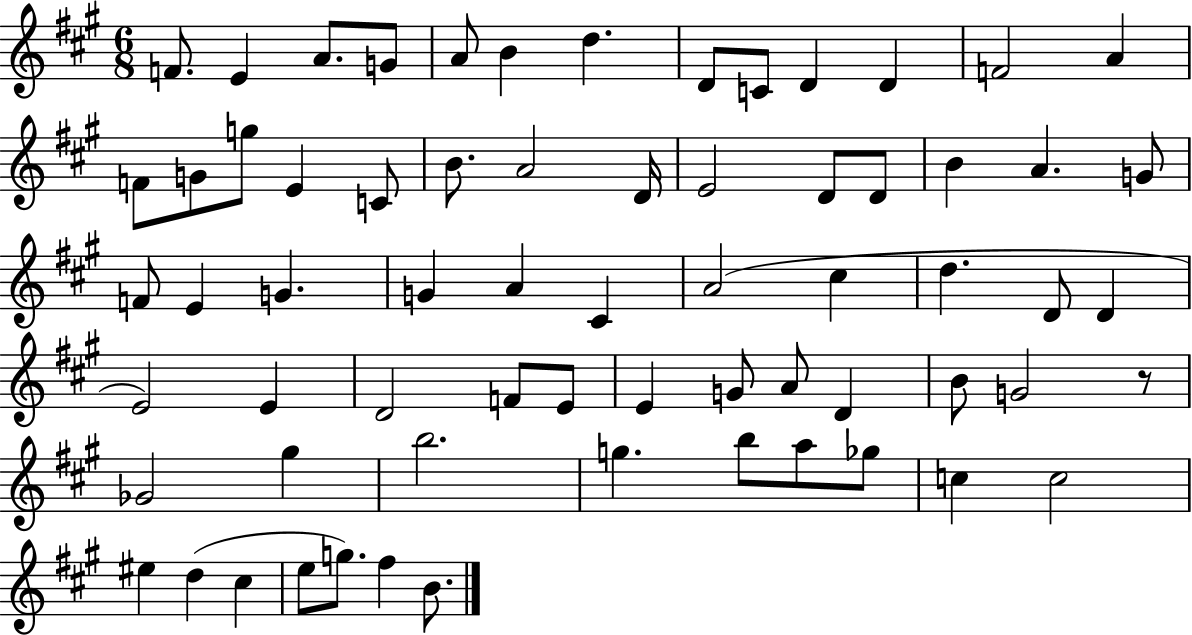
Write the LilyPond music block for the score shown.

{
  \clef treble
  \numericTimeSignature
  \time 6/8
  \key a \major
  f'8. e'4 a'8. g'8 | a'8 b'4 d''4. | d'8 c'8 d'4 d'4 | f'2 a'4 | \break f'8 g'8 g''8 e'4 c'8 | b'8. a'2 d'16 | e'2 d'8 d'8 | b'4 a'4. g'8 | \break f'8 e'4 g'4. | g'4 a'4 cis'4 | a'2( cis''4 | d''4. d'8 d'4 | \break e'2) e'4 | d'2 f'8 e'8 | e'4 g'8 a'8 d'4 | b'8 g'2 r8 | \break ges'2 gis''4 | b''2. | g''4. b''8 a''8 ges''8 | c''4 c''2 | \break eis''4 d''4( cis''4 | e''8 g''8.) fis''4 b'8. | \bar "|."
}